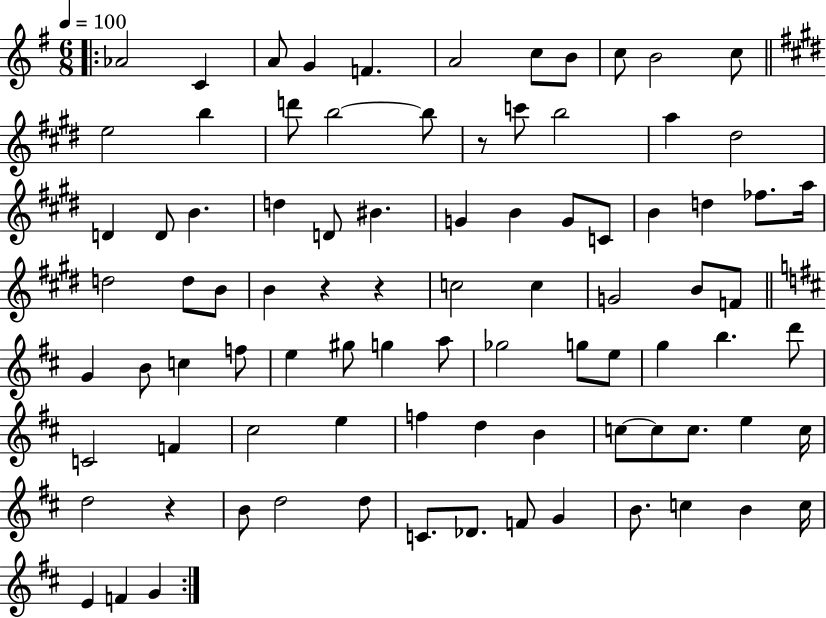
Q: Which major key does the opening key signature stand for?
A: G major